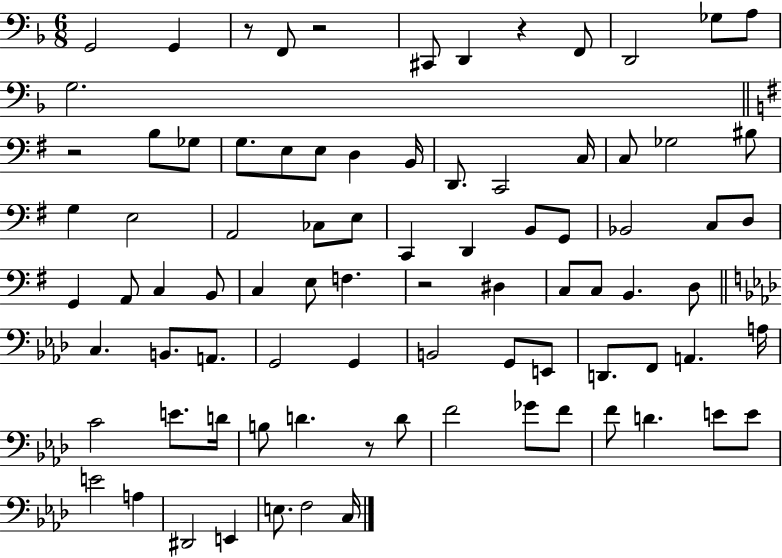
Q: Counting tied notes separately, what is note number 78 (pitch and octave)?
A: F3